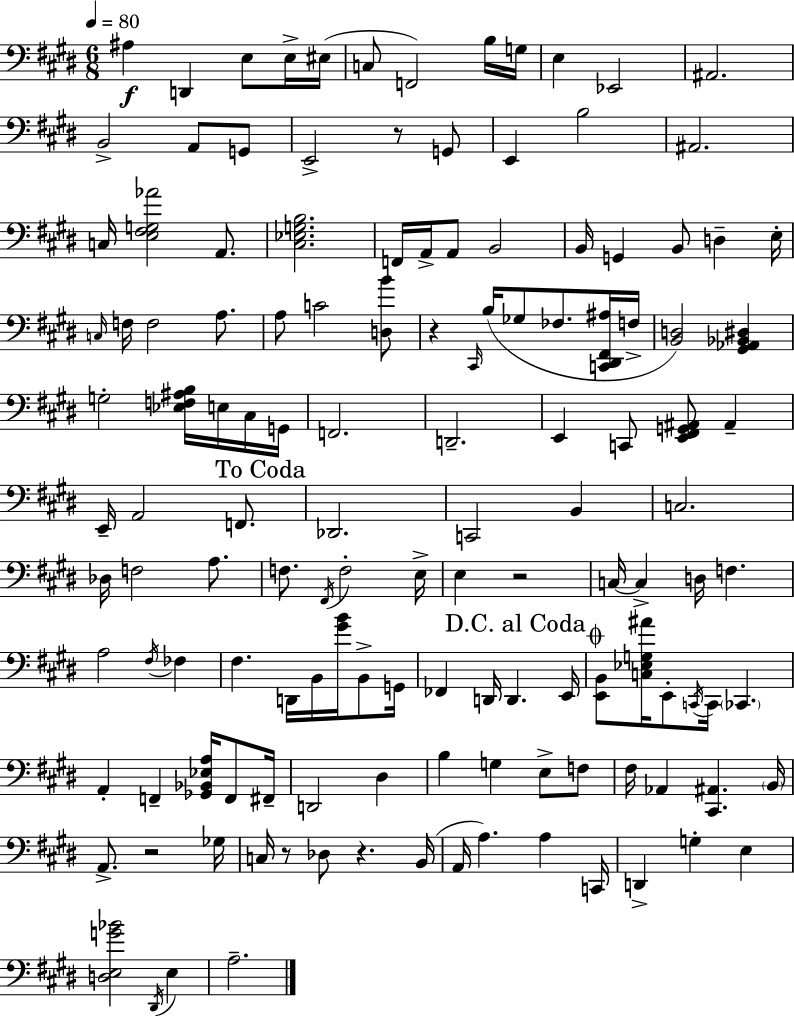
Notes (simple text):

A#3/q D2/q E3/e E3/s E#3/s C3/e F2/h B3/s G3/s E3/q Eb2/h A#2/h. B2/h A2/e G2/e E2/h R/e G2/e E2/q B3/h A#2/h. C3/s [E3,F#3,G3,Ab4]/h A2/e. [C#3,Eb3,G3,B3]/h. F2/s A2/s A2/e B2/h B2/s G2/q B2/e D3/q E3/s {C3/s} F3/s F3/h A3/e. A3/e C4/h [D3,B4]/e R/q {C#2/s} B3/s Gb3/e Fb3/e. [C2,D#2,F#2,A#3]/s F3/s [B2,D3]/h [G#2,Ab2,Bb2,D#3]/q G3/h [Eb3,F3,A#3,B3]/s E3/s C#3/s G2/s F2/h. D2/h. E2/q C2/e [E2,F#2,G2,A#2]/e A#2/q E2/s A2/h F2/e. Db2/h. C2/h B2/q C3/h. Db3/s F3/h A3/e. F3/e. {F#2/s} F3/h E3/s E3/q R/h C3/s C3/q D3/s F3/q. A3/h {F#3/s} Fb3/q F#3/q. D2/s B2/s [G#4,B4]/s B2/e G2/s Fb2/q D2/s D2/q. E2/s [E2,B2]/e [C3,Eb3,G3,A#4]/s E2/e {C2/s} C2/s Cb2/q. A2/q F2/q [Gb2,Bb2,Eb3,A3]/s F2/e F#2/s D2/h D#3/q B3/q G3/q E3/e F3/e F#3/s Ab2/q [C#2,A#2]/q. B2/s A2/e. R/h Gb3/s C3/s R/e Db3/e R/q. B2/s A2/s A3/q. A3/q C2/s D2/q G3/q E3/q [D3,E3,G4,Bb4]/h {D#2/s} E3/q A3/h.